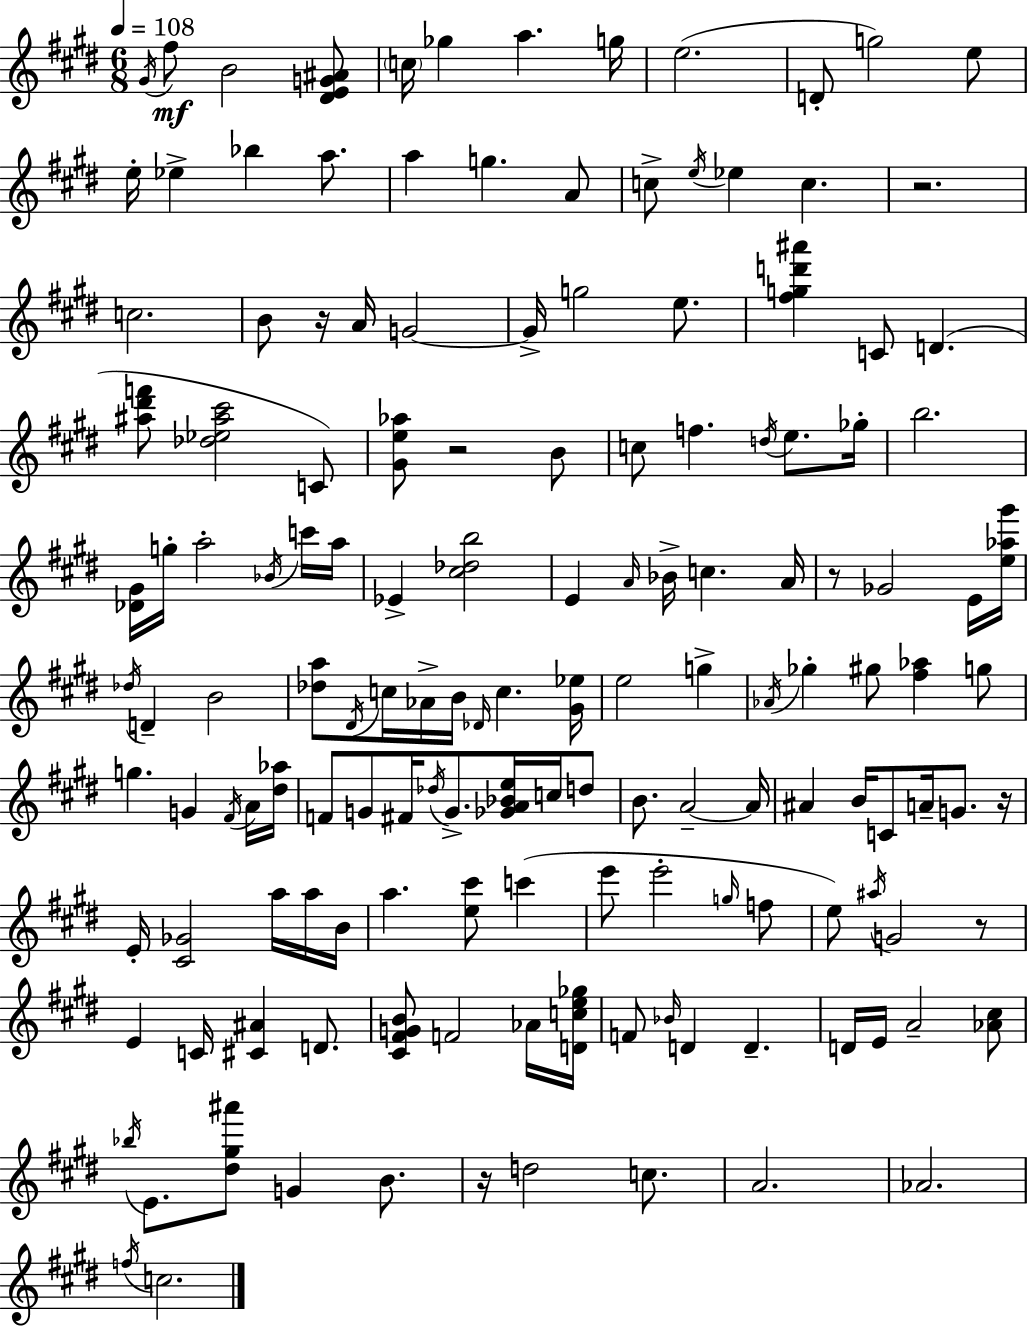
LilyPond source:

{
  \clef treble
  \numericTimeSignature
  \time 6/8
  \key e \major
  \tempo 4 = 108
  \acciaccatura { gis'16 }\mf fis''8 b'2 <dis' e' g' ais'>8 | \parenthesize c''16 ges''4 a''4. g''16 | e''2.( | d'8-. g''2) e''8 | \break e''16-. ees''4-> bes''4 a''8. | a''4 g''4. a'8 | c''8-> \acciaccatura { e''16 } ees''4 c''4. | r2. | \break c''2. | b'8 r16 a'16 g'2~ | g'16-> g''2 e''8. | <fis'' g'' d''' ais'''>4 c'8 d'4.( | \break <ais'' dis''' f'''>8 <des'' ees'' ais'' cis'''>2 c'8) | <gis' e'' aes''>8 r2 b'8 | c''8 f''4. \acciaccatura { d''16 } e''8. ges''16-. | b''2. | \break <des' gis'>16 g''16-. a''2-. \acciaccatura { bes'16 } c'''16 a''16 | ees'4-> <cis'' des'' b''>2 | e'4 \grace { a'16 } bes'16-> c''4. a'16 | r8 ges'2 e'16 <e'' aes'' gis'''>16 | \break \acciaccatura { des''16 } d'4-- b'2 | <des'' a''>8 \acciaccatura { dis'16 } c''16 aes'16-> b'16 \grace { des'16 } c''4. <gis' ees''>16 | e''2 g''4-> | \acciaccatura { aes'16 } ges''4-. gis''8 <fis'' aes''>4 g''8 | \break g''4. g'4 \acciaccatura { fis'16 } a'16 <dis'' aes''>16 | f'8 g'8 fis'16 \acciaccatura { des''16 } g'8.-> <ges' a' bes' e''>16 c''16 d''8 | b'8. a'2--~ a'16 | ais'4 b'16 c'8 a'16-- g'8. r16 | \break e'16-. <cis' ges'>2 a''16 a''16 b'16 | a''4. <e'' cis'''>8 c'''4( | e'''8 e'''2-. \grace { g''16 } f''8 | e''8) \acciaccatura { ais''16 } g'2 r8 | \break e'4 c'16 <cis' ais'>4 d'8. | <cis' fis' g' b'>8 f'2 aes'16 <d' c'' e'' ges''>16 | f'8 \grace { bes'16 } d'4 d'4.-- | d'16 e'16 a'2-- <aes' cis''>8 | \break \acciaccatura { bes''16 } e'8. <dis'' gis'' ais'''>8 g'4 b'8. | r16 d''2 c''8. | a'2. | aes'2. | \break \acciaccatura { f''16 } c''2. | \bar "|."
}